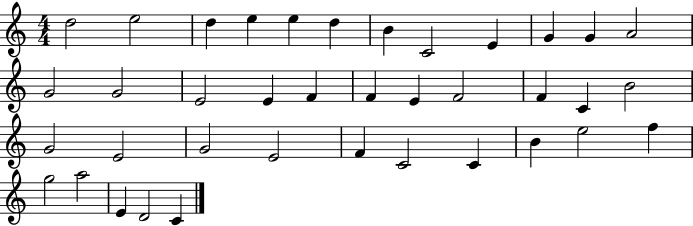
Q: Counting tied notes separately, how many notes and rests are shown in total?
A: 38